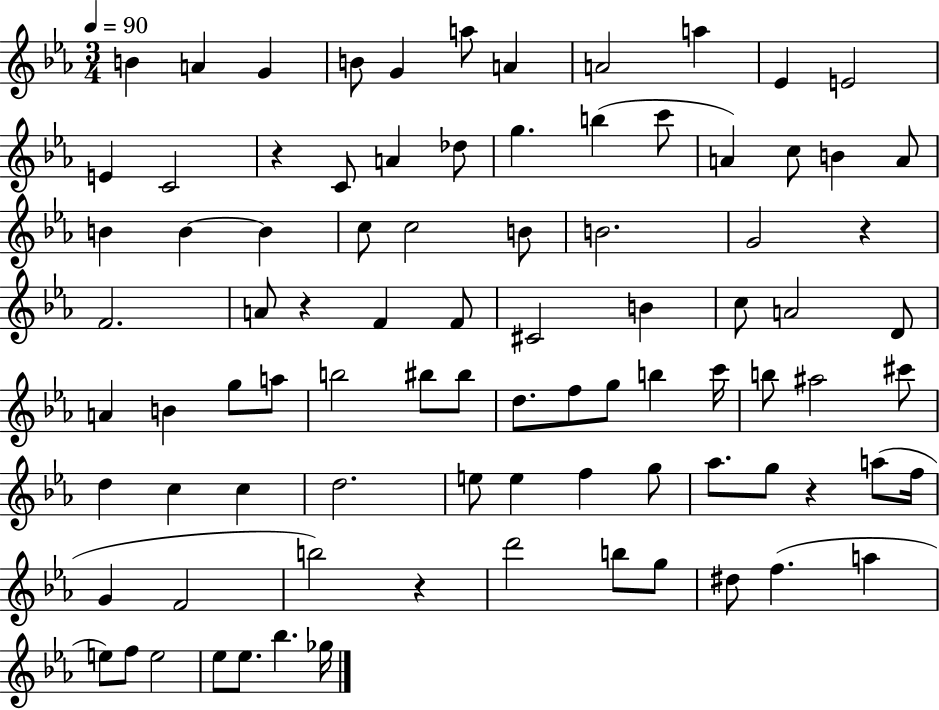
{
  \clef treble
  \numericTimeSignature
  \time 3/4
  \key ees \major
  \tempo 4 = 90
  b'4 a'4 g'4 | b'8 g'4 a''8 a'4 | a'2 a''4 | ees'4 e'2 | \break e'4 c'2 | r4 c'8 a'4 des''8 | g''4. b''4( c'''8 | a'4) c''8 b'4 a'8 | \break b'4 b'4~ b'4 | c''8 c''2 b'8 | b'2. | g'2 r4 | \break f'2. | a'8 r4 f'4 f'8 | cis'2 b'4 | c''8 a'2 d'8 | \break a'4 b'4 g''8 a''8 | b''2 bis''8 bis''8 | d''8. f''8 g''8 b''4 c'''16 | b''8 ais''2 cis'''8 | \break d''4 c''4 c''4 | d''2. | e''8 e''4 f''4 g''8 | aes''8. g''8 r4 a''8( f''16 | \break g'4 f'2 | b''2) r4 | d'''2 b''8 g''8 | dis''8 f''4.( a''4 | \break e''8) f''8 e''2 | ees''8 ees''8. bes''4. ges''16 | \bar "|."
}